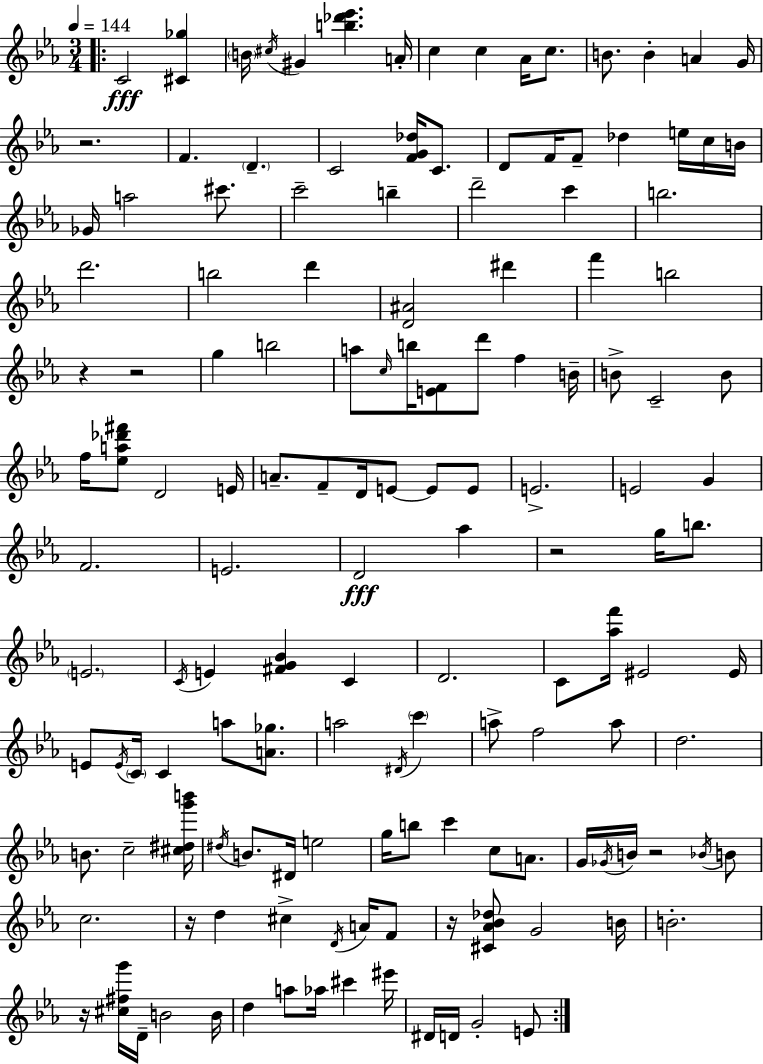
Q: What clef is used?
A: treble